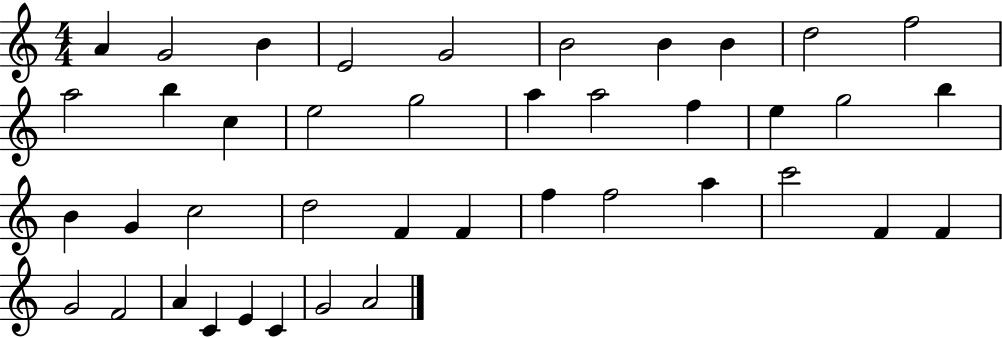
A4/q G4/h B4/q E4/h G4/h B4/h B4/q B4/q D5/h F5/h A5/h B5/q C5/q E5/h G5/h A5/q A5/h F5/q E5/q G5/h B5/q B4/q G4/q C5/h D5/h F4/q F4/q F5/q F5/h A5/q C6/h F4/q F4/q G4/h F4/h A4/q C4/q E4/q C4/q G4/h A4/h